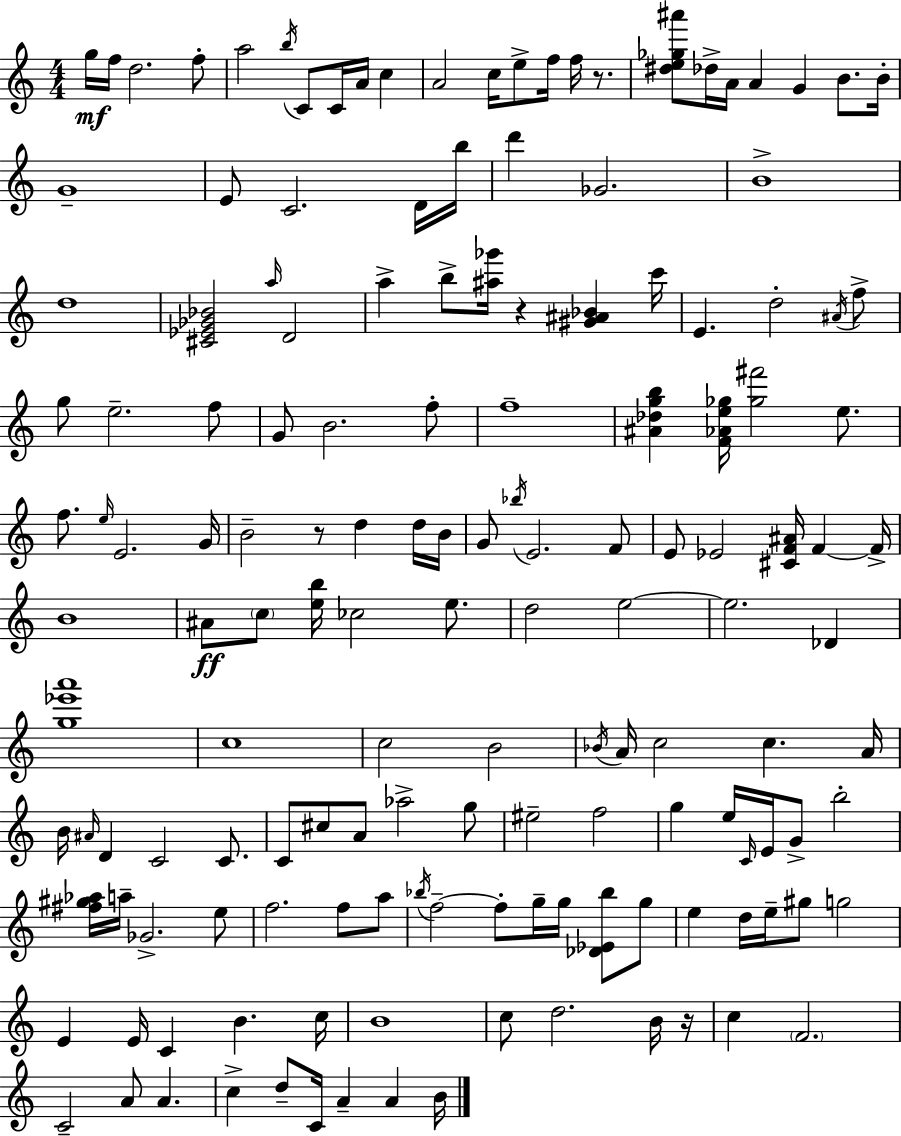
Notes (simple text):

G5/s F5/s D5/h. F5/e A5/h {B5/s} C4/e C4/s A4/s C5/q A4/h C5/s E5/e F5/s F5/s R/e. [D#5,E5,Gb5,A#6]/e Db5/s A4/s A4/q G4/q B4/e. B4/s G4/w E4/e C4/h. D4/s B5/s D6/q Gb4/h. B4/w D5/w [C#4,Eb4,Gb4,Bb4]/h {A5/s} D4/h A5/q B5/e [A#5,Gb6]/s R/q [G#4,A#4,Bb4]/q C6/s E4/q. D5/h {A#4/s} F5/e G5/e E5/h. F5/e G4/e B4/h. F5/e F5/w [A#4,Db5,G5,B5]/q [F4,Ab4,E5,Gb5]/s [Gb5,F#6]/h E5/e. F5/e. {E5/s} E4/h. G4/s B4/h R/e D5/q D5/s B4/s G4/e {Bb5/s} E4/h. F4/e E4/e Eb4/h [C#4,F4,A#4]/s F4/q F4/s B4/w A#4/e C5/e [E5,B5]/s Cb5/h E5/e. D5/h E5/h E5/h. Db4/q [G5,Eb6,A6]/w C5/w C5/h B4/h {Bb4/s} A4/s C5/h C5/q. A4/s B4/s {A#4/s} D4/q C4/h C4/e. C4/e C#5/e A4/e Ab5/h G5/e E#5/h F5/h G5/q E5/s {C4/s} E4/s G4/e B5/h [F#5,G#5,Ab5]/s A5/s Gb4/h. E5/e F5/h. F5/e A5/e {Bb5/s} F5/h F5/e G5/s G5/s [Db4,Eb4,Bb5]/e G5/e E5/q D5/s E5/s G#5/e G5/h E4/q E4/s C4/q B4/q. C5/s B4/w C5/e D5/h. B4/s R/s C5/q F4/h. C4/h A4/e A4/q. C5/q D5/e C4/s A4/q A4/q B4/s